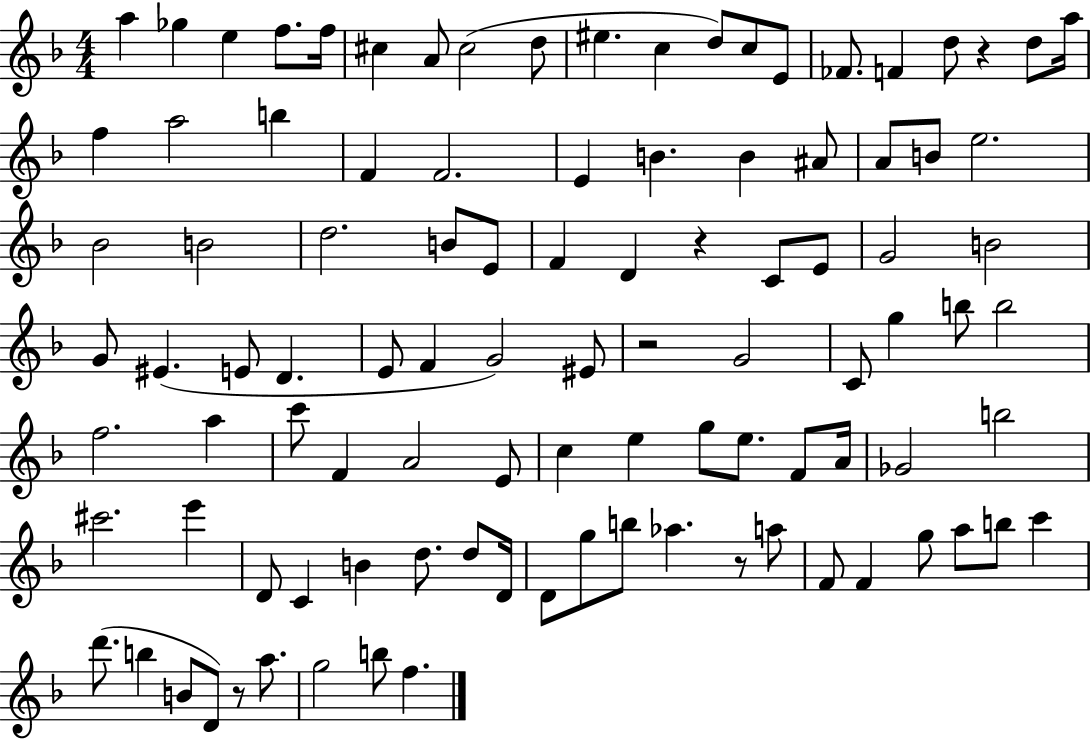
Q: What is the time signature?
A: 4/4